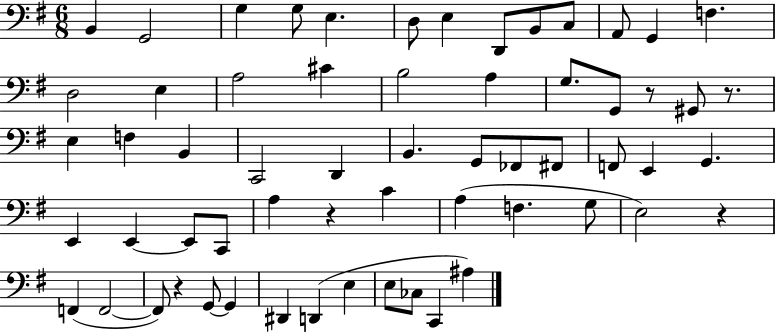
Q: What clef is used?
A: bass